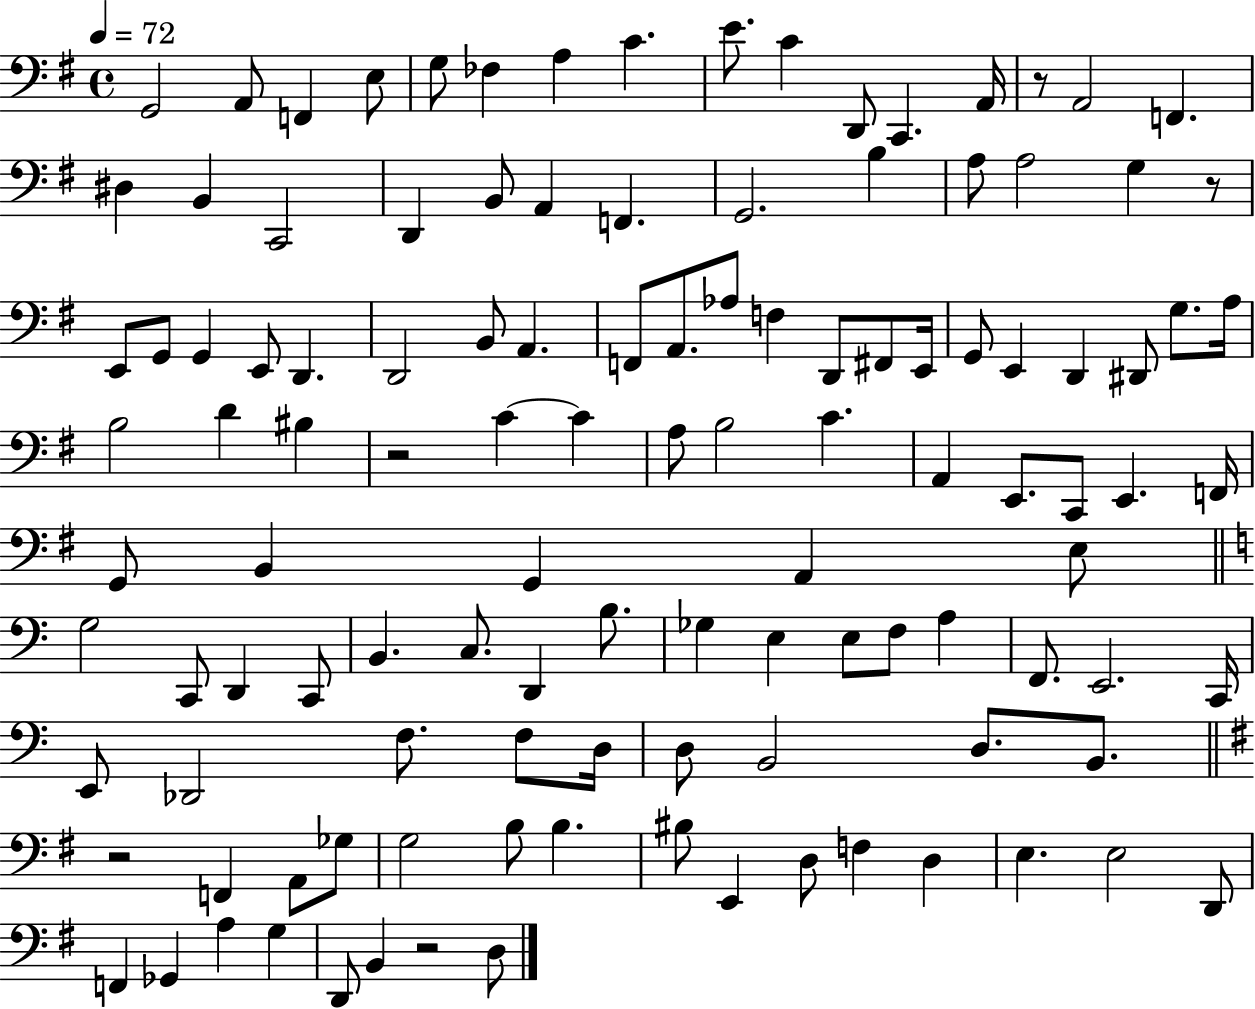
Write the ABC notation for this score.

X:1
T:
M:C
L:1/8
Q:1/4=72
K:G clef=bass
G,,4 A,, =F,,2 E, | G, _F,2 A,2 C3 | E3/2 C2 D,, C,,3 A,,/2 | z A,,4 =F,,3 |
^D,2 B,,2 C,,4 | D,,2 B,, A,,2 =F,,3 | G,,6 B,2 | A, A,4 G,2 z |
E,, G,, G,,2 E,, D,,3 | D,,4 B,, A,,3 | =F,, A,,3/2 _A, =F,2 D,, ^F,, E,,/2 | G,, E,,2 D,,2 ^D,, G,3/2 A,/2 |
B,4 D2 ^B,2 | z4 C2- C2 | A, B,4 C3 | A,,2 E,,3/2 C,, E,,3 =F,,/2 |
G,, B,,2 G,,2 A,,2 E, ||
K:C clef=bass
G,4 C,, D,,2 C,, | B,,3 C,3/2 D,,2 B,3/2 | _G,2 E,2 E, F, A,2 | F,,3/2 E,,6 C,,/2 |
E,, _D,,4 F,3/2 F, =D,/2 | D, B,,4 D,3/2 B,,3/2 ||
K:Em clef=bass
z4 =F,,2 A,, _G, | G,4 B, B,3 | ^B, E,,2 D, =F,2 D,2 | E,3 E,4 D,, |
=F,,2 _G,,2 A,2 =G,2 | D,, B,,2 z4 D, |]